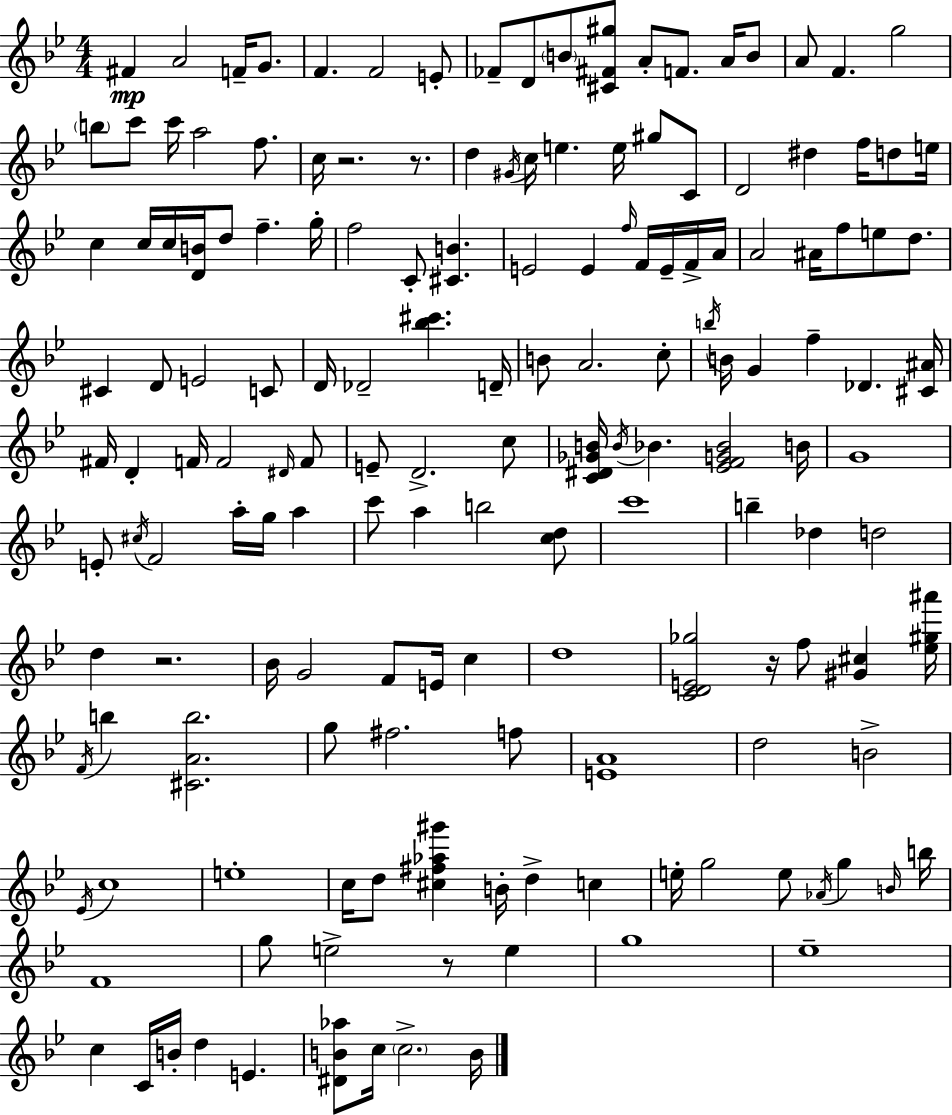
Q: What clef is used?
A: treble